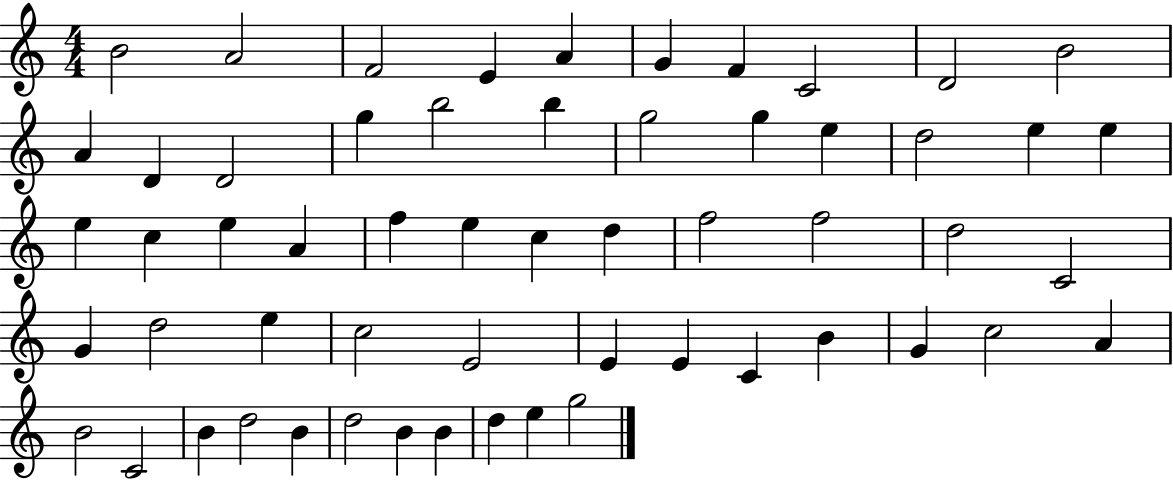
{
  \clef treble
  \numericTimeSignature
  \time 4/4
  \key c \major
  b'2 a'2 | f'2 e'4 a'4 | g'4 f'4 c'2 | d'2 b'2 | \break a'4 d'4 d'2 | g''4 b''2 b''4 | g''2 g''4 e''4 | d''2 e''4 e''4 | \break e''4 c''4 e''4 a'4 | f''4 e''4 c''4 d''4 | f''2 f''2 | d''2 c'2 | \break g'4 d''2 e''4 | c''2 e'2 | e'4 e'4 c'4 b'4 | g'4 c''2 a'4 | \break b'2 c'2 | b'4 d''2 b'4 | d''2 b'4 b'4 | d''4 e''4 g''2 | \break \bar "|."
}